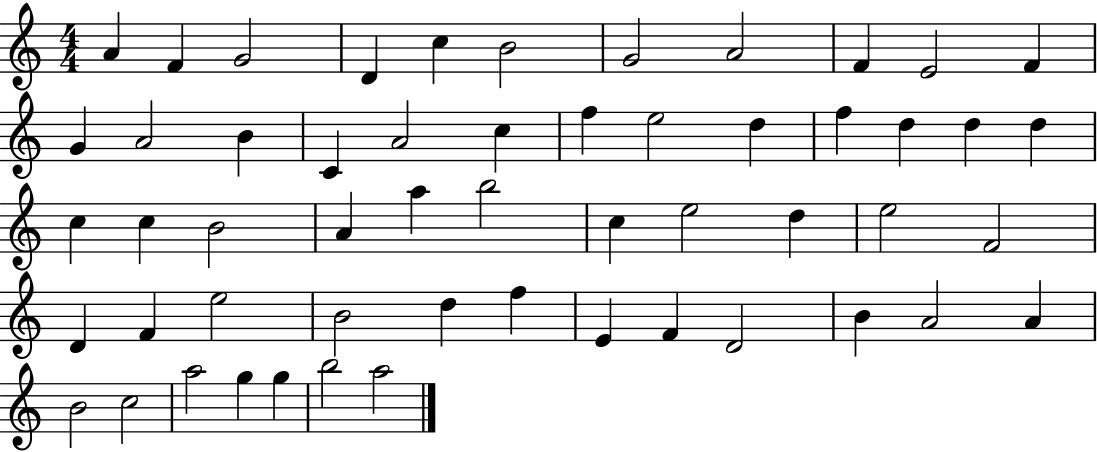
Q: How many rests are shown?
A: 0